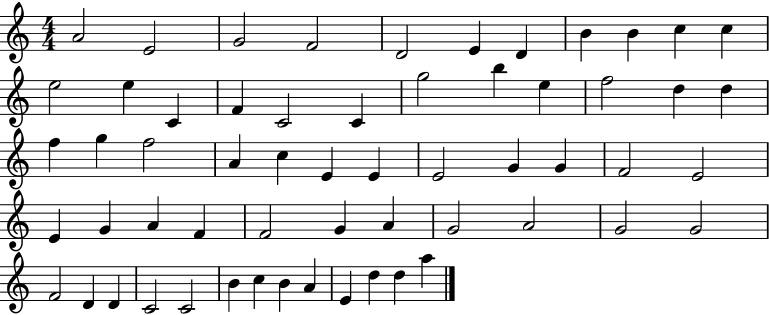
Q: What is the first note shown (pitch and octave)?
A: A4